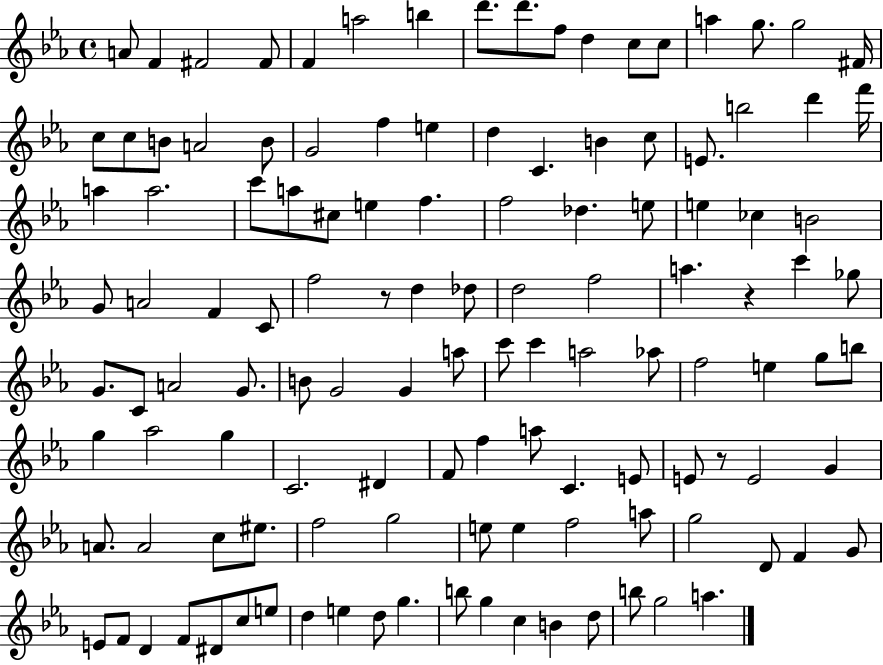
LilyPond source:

{
  \clef treble
  \time 4/4
  \defaultTimeSignature
  \key ees \major
  a'8 f'4 fis'2 fis'8 | f'4 a''2 b''4 | d'''8. d'''8. f''8 d''4 c''8 c''8 | a''4 g''8. g''2 fis'16 | \break c''8 c''8 b'8 a'2 b'8 | g'2 f''4 e''4 | d''4 c'4. b'4 c''8 | e'8. b''2 d'''4 f'''16 | \break a''4 a''2. | c'''8 a''8 cis''8 e''4 f''4. | f''2 des''4. e''8 | e''4 ces''4 b'2 | \break g'8 a'2 f'4 c'8 | f''2 r8 d''4 des''8 | d''2 f''2 | a''4. r4 c'''4 ges''8 | \break g'8. c'8 a'2 g'8. | b'8 g'2 g'4 a''8 | c'''8 c'''4 a''2 aes''8 | f''2 e''4 g''8 b''8 | \break g''4 aes''2 g''4 | c'2. dis'4 | f'8 f''4 a''8 c'4. e'8 | e'8 r8 e'2 g'4 | \break a'8. a'2 c''8 eis''8. | f''2 g''2 | e''8 e''4 f''2 a''8 | g''2 d'8 f'4 g'8 | \break e'8 f'8 d'4 f'8 dis'8 c''8 e''8 | d''4 e''4 d''8 g''4. | b''8 g''4 c''4 b'4 d''8 | b''8 g''2 a''4. | \break \bar "|."
}